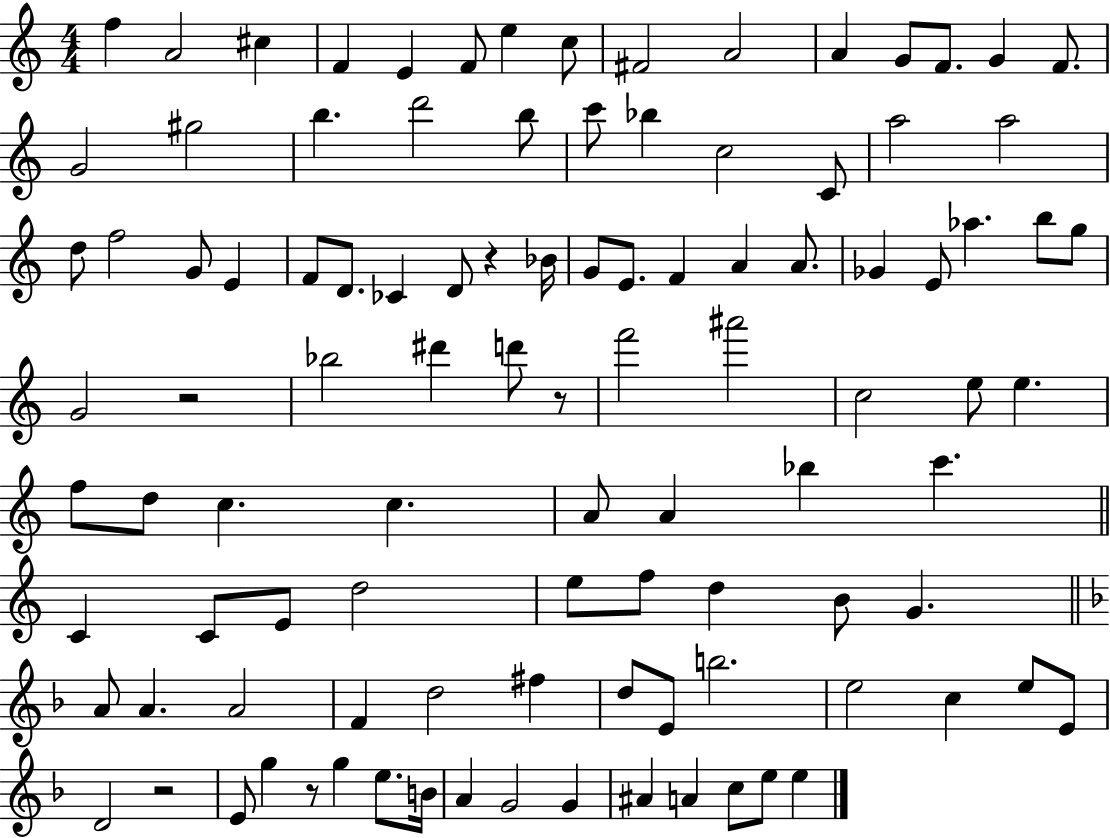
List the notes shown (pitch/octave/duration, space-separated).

F5/q A4/h C#5/q F4/q E4/q F4/e E5/q C5/e F#4/h A4/h A4/q G4/e F4/e. G4/q F4/e. G4/h G#5/h B5/q. D6/h B5/e C6/e Bb5/q C5/h C4/e A5/h A5/h D5/e F5/h G4/e E4/q F4/e D4/e. Cb4/q D4/e R/q Bb4/s G4/e E4/e. F4/q A4/q A4/e. Gb4/q E4/e Ab5/q. B5/e G5/e G4/h R/h Bb5/h D#6/q D6/e R/e F6/h A#6/h C5/h E5/e E5/q. F5/e D5/e C5/q. C5/q. A4/e A4/q Bb5/q C6/q. C4/q C4/e E4/e D5/h E5/e F5/e D5/q B4/e G4/q. A4/e A4/q. A4/h F4/q D5/h F#5/q D5/e E4/e B5/h. E5/h C5/q E5/e E4/e D4/h R/h E4/e G5/q R/e G5/q E5/e. B4/s A4/q G4/h G4/q A#4/q A4/q C5/e E5/e E5/q